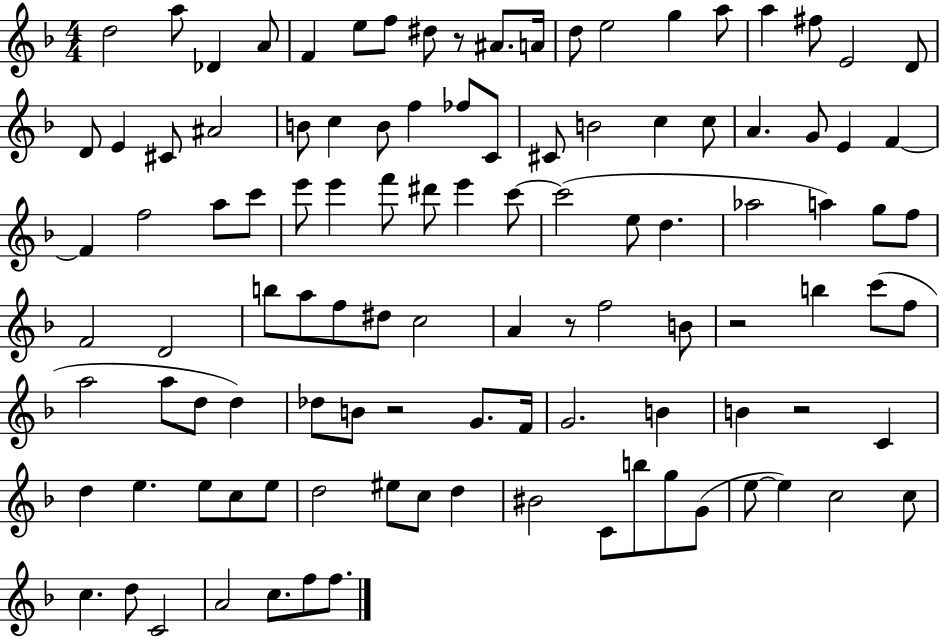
{
  \clef treble
  \numericTimeSignature
  \time 4/4
  \key f \major
  d''2 a''8 des'4 a'8 | f'4 e''8 f''8 dis''8 r8 ais'8. a'16 | d''8 e''2 g''4 a''8 | a''4 fis''8 e'2 d'8 | \break d'8 e'4 cis'8 ais'2 | b'8 c''4 b'8 f''4 fes''8 c'8 | cis'8 b'2 c''4 c''8 | a'4. g'8 e'4 f'4~ | \break f'4 f''2 a''8 c'''8 | e'''8 e'''4 f'''8 dis'''8 e'''4 c'''8~ | c'''2( e''8 d''4. | aes''2 a''4) g''8 f''8 | \break f'2 d'2 | b''8 a''8 f''8 dis''8 c''2 | a'4 r8 f''2 b'8 | r2 b''4 c'''8( f''8 | \break a''2 a''8 d''8 d''4) | des''8 b'8 r2 g'8. f'16 | g'2. b'4 | b'4 r2 c'4 | \break d''4 e''4. e''8 c''8 e''8 | d''2 eis''8 c''8 d''4 | bis'2 c'8 b''8 g''8 g'8( | e''8~ e''4) c''2 c''8 | \break c''4. d''8 c'2 | a'2 c''8. f''8 f''8. | \bar "|."
}